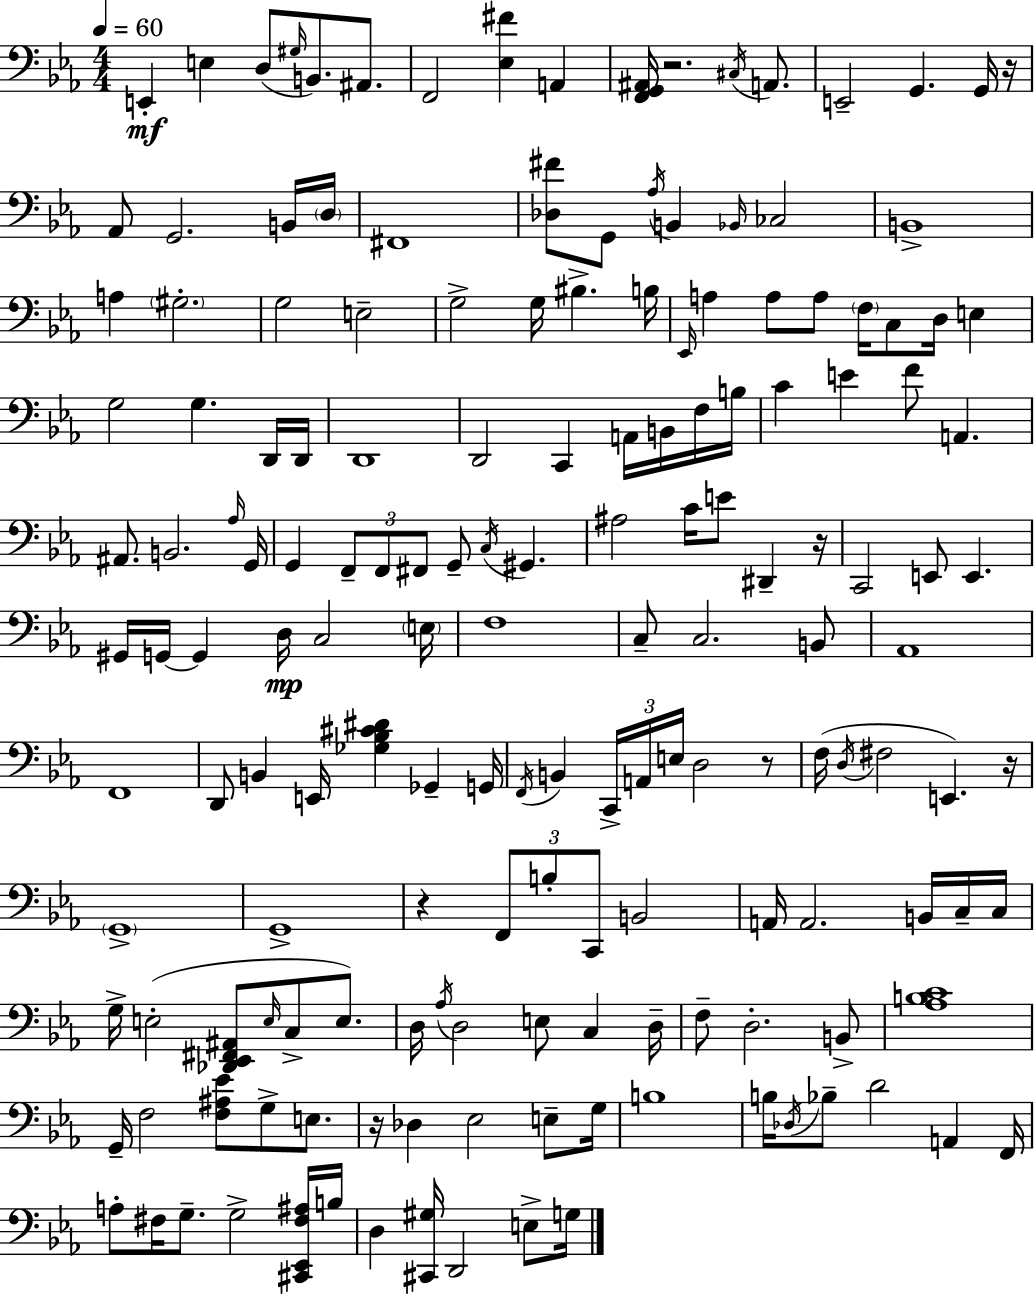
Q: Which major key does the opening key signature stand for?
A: Eb major